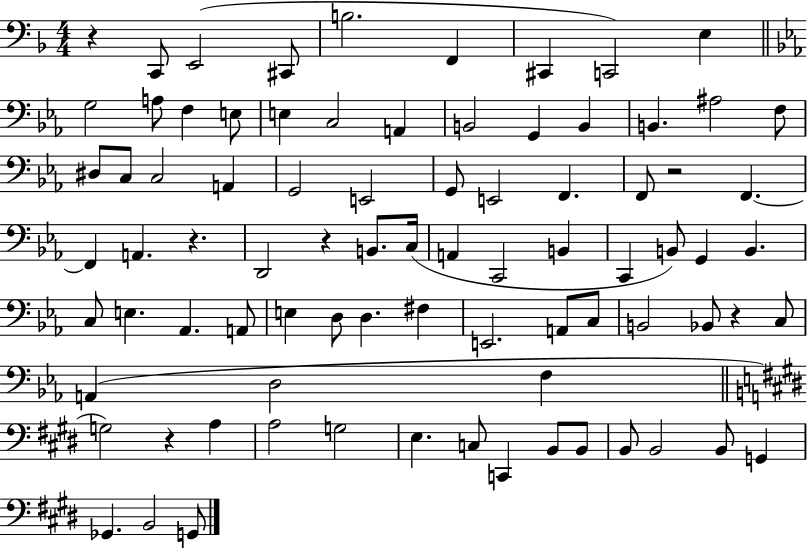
{
  \clef bass
  \numericTimeSignature
  \time 4/4
  \key f \major
  r4 c,8 e,2( cis,8 | b2. f,4 | cis,4 c,2) e4 | \bar "||" \break \key ees \major g2 a8 f4 e8 | e4 c2 a,4 | b,2 g,4 b,4 | b,4. ais2 f8 | \break dis8 c8 c2 a,4 | g,2 e,2 | g,8 e,2 f,4. | f,8 r2 f,4.~ | \break f,4 a,4. r4. | d,2 r4 b,8. c16( | a,4 c,2 b,4 | c,4 b,8) g,4 b,4. | \break c8 e4. aes,4. a,8 | e4 d8 d4. fis4 | e,2. a,8 c8 | b,2 bes,8 r4 c8 | \break a,4( d2 f4 | \bar "||" \break \key e \major g2) r4 a4 | a2 g2 | e4. c8 c,4 b,8 b,8 | b,8 b,2 b,8 g,4 | \break ges,4. b,2 g,8 | \bar "|."
}